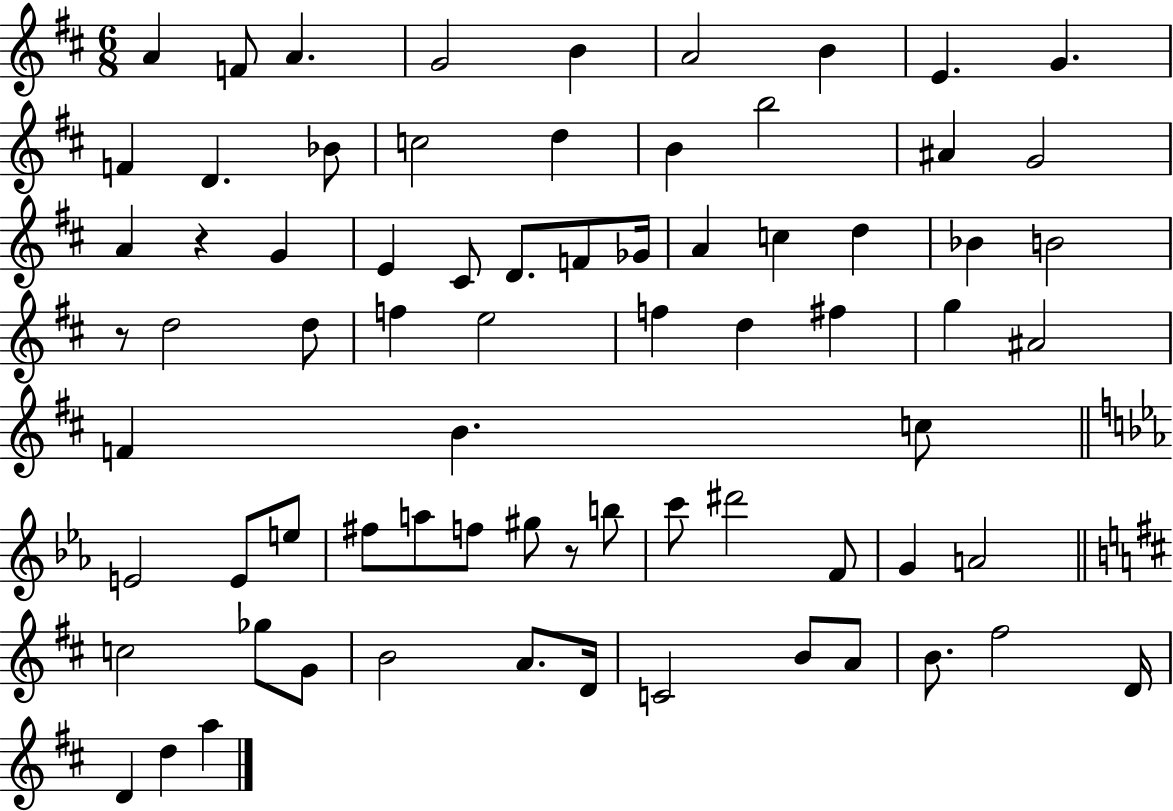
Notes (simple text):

A4/q F4/e A4/q. G4/h B4/q A4/h B4/q E4/q. G4/q. F4/q D4/q. Bb4/e C5/h D5/q B4/q B5/h A#4/q G4/h A4/q R/q G4/q E4/q C#4/e D4/e. F4/e Gb4/s A4/q C5/q D5/q Bb4/q B4/h R/e D5/h D5/e F5/q E5/h F5/q D5/q F#5/q G5/q A#4/h F4/q B4/q. C5/e E4/h E4/e E5/e F#5/e A5/e F5/e G#5/e R/e B5/e C6/e D#6/h F4/e G4/q A4/h C5/h Gb5/e G4/e B4/h A4/e. D4/s C4/h B4/e A4/e B4/e. F#5/h D4/s D4/q D5/q A5/q